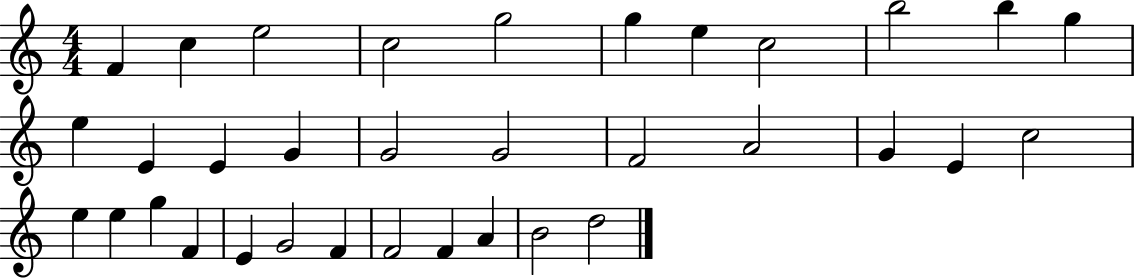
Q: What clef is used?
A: treble